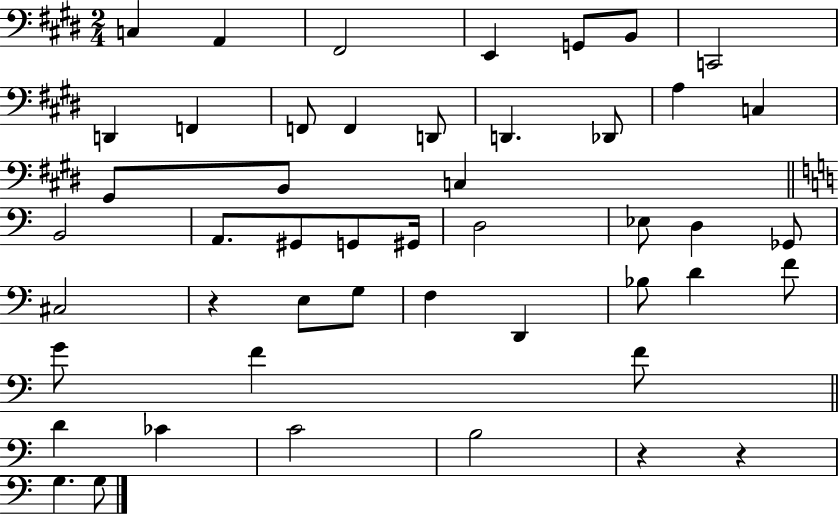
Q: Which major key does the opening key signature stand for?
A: E major